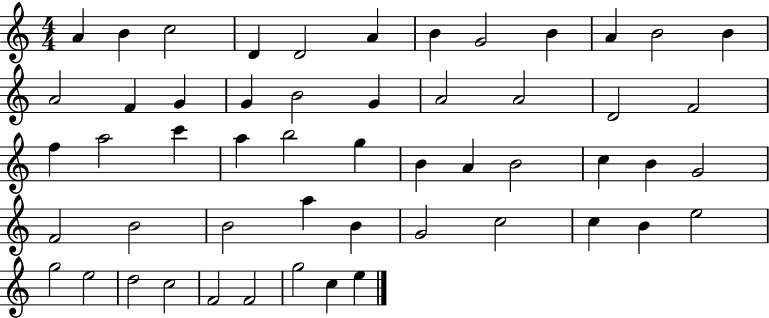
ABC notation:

X:1
T:
M:4/4
L:1/8
K:C
A2 B2 c4 | D2 D4 A2 | B2 G4 B2 | A2 B4 B2 |
A4 F2 G2 | G2 B4 G2 | A4 A4 | D4 F4 |
f2 a4 c'2 | a2 b4 g2 | B2 A2 B4 | c2 B2 G4 |
F4 B4 | B4 a2 B2 | G4 c4 | c2 B2 e4 |
g4 e4 | d4 c4 | F4 F4 | g4 c2 e2 |]